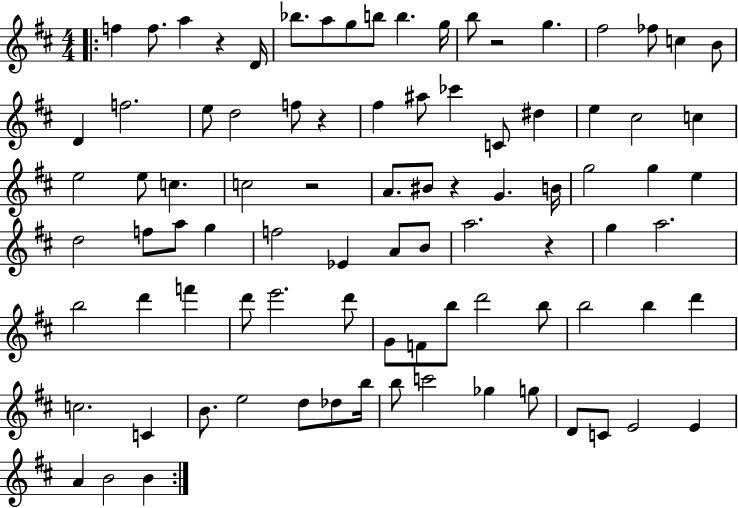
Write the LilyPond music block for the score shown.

{
  \clef treble
  \numericTimeSignature
  \time 4/4
  \key d \major
  \repeat volta 2 { \bar ".|:" f''4 f''8. a''4 r4 d'16 | bes''8. a''8 g''8 b''8 b''4. g''16 | b''8 r2 g''4. | fis''2 fes''8 c''4 b'8 | \break d'4 f''2. | e''8 d''2 f''8 r4 | fis''4 ais''8 ces'''4 c'8 dis''4 | e''4 cis''2 c''4 | \break e''2 e''8 c''4. | c''2 r2 | a'8. bis'8 r4 g'4. b'16 | g''2 g''4 e''4 | \break d''2 f''8 a''8 g''4 | f''2 ees'4 a'8 b'8 | a''2. r4 | g''4 a''2. | \break b''2 d'''4 f'''4 | d'''8 e'''2. d'''8 | g'8 f'8 b''8 d'''2 b''8 | b''2 b''4 d'''4 | \break c''2. c'4 | b'8. e''2 d''8 des''8 b''16 | b''8 c'''2 ges''4 g''8 | d'8 c'8 e'2 e'4 | \break a'4 b'2 b'4 | }
}